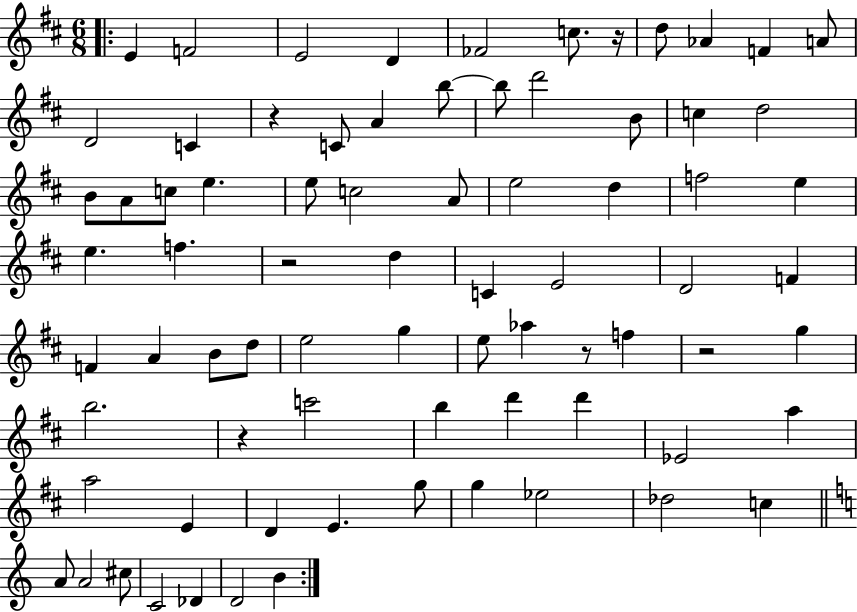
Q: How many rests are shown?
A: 6